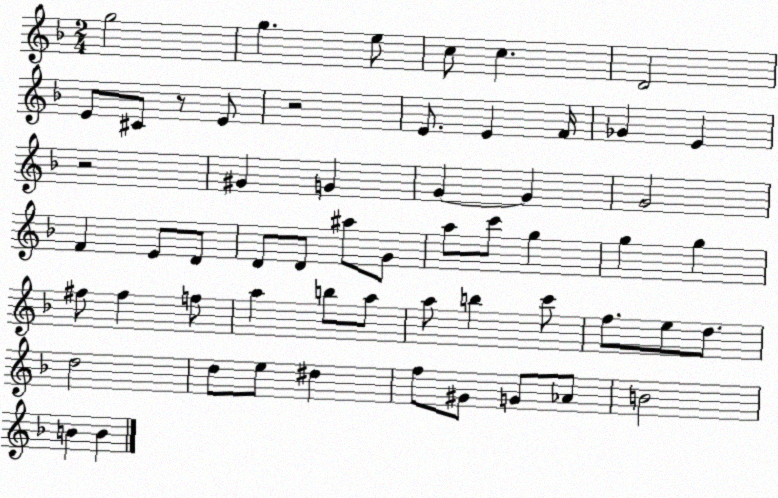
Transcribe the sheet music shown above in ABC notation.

X:1
T:
M:2/4
L:1/8
K:F
g4 | g3 e | c c3 | D4 |
E ^C z E | z4 | E3/2 E2 F/2 | _G2 E2 |
z4 | ^G2 =G2 | G2- G2 | G4 |
F2 E D | D D ^a G | a c' g2 | g2 g2 |
^f ^f2 =f | a2 =b a | a =b2 c' | f3/2 e d3/2 |
d4 | d e ^d2 | f ^G =G _A | =B4 |
=B2 =B2 |]